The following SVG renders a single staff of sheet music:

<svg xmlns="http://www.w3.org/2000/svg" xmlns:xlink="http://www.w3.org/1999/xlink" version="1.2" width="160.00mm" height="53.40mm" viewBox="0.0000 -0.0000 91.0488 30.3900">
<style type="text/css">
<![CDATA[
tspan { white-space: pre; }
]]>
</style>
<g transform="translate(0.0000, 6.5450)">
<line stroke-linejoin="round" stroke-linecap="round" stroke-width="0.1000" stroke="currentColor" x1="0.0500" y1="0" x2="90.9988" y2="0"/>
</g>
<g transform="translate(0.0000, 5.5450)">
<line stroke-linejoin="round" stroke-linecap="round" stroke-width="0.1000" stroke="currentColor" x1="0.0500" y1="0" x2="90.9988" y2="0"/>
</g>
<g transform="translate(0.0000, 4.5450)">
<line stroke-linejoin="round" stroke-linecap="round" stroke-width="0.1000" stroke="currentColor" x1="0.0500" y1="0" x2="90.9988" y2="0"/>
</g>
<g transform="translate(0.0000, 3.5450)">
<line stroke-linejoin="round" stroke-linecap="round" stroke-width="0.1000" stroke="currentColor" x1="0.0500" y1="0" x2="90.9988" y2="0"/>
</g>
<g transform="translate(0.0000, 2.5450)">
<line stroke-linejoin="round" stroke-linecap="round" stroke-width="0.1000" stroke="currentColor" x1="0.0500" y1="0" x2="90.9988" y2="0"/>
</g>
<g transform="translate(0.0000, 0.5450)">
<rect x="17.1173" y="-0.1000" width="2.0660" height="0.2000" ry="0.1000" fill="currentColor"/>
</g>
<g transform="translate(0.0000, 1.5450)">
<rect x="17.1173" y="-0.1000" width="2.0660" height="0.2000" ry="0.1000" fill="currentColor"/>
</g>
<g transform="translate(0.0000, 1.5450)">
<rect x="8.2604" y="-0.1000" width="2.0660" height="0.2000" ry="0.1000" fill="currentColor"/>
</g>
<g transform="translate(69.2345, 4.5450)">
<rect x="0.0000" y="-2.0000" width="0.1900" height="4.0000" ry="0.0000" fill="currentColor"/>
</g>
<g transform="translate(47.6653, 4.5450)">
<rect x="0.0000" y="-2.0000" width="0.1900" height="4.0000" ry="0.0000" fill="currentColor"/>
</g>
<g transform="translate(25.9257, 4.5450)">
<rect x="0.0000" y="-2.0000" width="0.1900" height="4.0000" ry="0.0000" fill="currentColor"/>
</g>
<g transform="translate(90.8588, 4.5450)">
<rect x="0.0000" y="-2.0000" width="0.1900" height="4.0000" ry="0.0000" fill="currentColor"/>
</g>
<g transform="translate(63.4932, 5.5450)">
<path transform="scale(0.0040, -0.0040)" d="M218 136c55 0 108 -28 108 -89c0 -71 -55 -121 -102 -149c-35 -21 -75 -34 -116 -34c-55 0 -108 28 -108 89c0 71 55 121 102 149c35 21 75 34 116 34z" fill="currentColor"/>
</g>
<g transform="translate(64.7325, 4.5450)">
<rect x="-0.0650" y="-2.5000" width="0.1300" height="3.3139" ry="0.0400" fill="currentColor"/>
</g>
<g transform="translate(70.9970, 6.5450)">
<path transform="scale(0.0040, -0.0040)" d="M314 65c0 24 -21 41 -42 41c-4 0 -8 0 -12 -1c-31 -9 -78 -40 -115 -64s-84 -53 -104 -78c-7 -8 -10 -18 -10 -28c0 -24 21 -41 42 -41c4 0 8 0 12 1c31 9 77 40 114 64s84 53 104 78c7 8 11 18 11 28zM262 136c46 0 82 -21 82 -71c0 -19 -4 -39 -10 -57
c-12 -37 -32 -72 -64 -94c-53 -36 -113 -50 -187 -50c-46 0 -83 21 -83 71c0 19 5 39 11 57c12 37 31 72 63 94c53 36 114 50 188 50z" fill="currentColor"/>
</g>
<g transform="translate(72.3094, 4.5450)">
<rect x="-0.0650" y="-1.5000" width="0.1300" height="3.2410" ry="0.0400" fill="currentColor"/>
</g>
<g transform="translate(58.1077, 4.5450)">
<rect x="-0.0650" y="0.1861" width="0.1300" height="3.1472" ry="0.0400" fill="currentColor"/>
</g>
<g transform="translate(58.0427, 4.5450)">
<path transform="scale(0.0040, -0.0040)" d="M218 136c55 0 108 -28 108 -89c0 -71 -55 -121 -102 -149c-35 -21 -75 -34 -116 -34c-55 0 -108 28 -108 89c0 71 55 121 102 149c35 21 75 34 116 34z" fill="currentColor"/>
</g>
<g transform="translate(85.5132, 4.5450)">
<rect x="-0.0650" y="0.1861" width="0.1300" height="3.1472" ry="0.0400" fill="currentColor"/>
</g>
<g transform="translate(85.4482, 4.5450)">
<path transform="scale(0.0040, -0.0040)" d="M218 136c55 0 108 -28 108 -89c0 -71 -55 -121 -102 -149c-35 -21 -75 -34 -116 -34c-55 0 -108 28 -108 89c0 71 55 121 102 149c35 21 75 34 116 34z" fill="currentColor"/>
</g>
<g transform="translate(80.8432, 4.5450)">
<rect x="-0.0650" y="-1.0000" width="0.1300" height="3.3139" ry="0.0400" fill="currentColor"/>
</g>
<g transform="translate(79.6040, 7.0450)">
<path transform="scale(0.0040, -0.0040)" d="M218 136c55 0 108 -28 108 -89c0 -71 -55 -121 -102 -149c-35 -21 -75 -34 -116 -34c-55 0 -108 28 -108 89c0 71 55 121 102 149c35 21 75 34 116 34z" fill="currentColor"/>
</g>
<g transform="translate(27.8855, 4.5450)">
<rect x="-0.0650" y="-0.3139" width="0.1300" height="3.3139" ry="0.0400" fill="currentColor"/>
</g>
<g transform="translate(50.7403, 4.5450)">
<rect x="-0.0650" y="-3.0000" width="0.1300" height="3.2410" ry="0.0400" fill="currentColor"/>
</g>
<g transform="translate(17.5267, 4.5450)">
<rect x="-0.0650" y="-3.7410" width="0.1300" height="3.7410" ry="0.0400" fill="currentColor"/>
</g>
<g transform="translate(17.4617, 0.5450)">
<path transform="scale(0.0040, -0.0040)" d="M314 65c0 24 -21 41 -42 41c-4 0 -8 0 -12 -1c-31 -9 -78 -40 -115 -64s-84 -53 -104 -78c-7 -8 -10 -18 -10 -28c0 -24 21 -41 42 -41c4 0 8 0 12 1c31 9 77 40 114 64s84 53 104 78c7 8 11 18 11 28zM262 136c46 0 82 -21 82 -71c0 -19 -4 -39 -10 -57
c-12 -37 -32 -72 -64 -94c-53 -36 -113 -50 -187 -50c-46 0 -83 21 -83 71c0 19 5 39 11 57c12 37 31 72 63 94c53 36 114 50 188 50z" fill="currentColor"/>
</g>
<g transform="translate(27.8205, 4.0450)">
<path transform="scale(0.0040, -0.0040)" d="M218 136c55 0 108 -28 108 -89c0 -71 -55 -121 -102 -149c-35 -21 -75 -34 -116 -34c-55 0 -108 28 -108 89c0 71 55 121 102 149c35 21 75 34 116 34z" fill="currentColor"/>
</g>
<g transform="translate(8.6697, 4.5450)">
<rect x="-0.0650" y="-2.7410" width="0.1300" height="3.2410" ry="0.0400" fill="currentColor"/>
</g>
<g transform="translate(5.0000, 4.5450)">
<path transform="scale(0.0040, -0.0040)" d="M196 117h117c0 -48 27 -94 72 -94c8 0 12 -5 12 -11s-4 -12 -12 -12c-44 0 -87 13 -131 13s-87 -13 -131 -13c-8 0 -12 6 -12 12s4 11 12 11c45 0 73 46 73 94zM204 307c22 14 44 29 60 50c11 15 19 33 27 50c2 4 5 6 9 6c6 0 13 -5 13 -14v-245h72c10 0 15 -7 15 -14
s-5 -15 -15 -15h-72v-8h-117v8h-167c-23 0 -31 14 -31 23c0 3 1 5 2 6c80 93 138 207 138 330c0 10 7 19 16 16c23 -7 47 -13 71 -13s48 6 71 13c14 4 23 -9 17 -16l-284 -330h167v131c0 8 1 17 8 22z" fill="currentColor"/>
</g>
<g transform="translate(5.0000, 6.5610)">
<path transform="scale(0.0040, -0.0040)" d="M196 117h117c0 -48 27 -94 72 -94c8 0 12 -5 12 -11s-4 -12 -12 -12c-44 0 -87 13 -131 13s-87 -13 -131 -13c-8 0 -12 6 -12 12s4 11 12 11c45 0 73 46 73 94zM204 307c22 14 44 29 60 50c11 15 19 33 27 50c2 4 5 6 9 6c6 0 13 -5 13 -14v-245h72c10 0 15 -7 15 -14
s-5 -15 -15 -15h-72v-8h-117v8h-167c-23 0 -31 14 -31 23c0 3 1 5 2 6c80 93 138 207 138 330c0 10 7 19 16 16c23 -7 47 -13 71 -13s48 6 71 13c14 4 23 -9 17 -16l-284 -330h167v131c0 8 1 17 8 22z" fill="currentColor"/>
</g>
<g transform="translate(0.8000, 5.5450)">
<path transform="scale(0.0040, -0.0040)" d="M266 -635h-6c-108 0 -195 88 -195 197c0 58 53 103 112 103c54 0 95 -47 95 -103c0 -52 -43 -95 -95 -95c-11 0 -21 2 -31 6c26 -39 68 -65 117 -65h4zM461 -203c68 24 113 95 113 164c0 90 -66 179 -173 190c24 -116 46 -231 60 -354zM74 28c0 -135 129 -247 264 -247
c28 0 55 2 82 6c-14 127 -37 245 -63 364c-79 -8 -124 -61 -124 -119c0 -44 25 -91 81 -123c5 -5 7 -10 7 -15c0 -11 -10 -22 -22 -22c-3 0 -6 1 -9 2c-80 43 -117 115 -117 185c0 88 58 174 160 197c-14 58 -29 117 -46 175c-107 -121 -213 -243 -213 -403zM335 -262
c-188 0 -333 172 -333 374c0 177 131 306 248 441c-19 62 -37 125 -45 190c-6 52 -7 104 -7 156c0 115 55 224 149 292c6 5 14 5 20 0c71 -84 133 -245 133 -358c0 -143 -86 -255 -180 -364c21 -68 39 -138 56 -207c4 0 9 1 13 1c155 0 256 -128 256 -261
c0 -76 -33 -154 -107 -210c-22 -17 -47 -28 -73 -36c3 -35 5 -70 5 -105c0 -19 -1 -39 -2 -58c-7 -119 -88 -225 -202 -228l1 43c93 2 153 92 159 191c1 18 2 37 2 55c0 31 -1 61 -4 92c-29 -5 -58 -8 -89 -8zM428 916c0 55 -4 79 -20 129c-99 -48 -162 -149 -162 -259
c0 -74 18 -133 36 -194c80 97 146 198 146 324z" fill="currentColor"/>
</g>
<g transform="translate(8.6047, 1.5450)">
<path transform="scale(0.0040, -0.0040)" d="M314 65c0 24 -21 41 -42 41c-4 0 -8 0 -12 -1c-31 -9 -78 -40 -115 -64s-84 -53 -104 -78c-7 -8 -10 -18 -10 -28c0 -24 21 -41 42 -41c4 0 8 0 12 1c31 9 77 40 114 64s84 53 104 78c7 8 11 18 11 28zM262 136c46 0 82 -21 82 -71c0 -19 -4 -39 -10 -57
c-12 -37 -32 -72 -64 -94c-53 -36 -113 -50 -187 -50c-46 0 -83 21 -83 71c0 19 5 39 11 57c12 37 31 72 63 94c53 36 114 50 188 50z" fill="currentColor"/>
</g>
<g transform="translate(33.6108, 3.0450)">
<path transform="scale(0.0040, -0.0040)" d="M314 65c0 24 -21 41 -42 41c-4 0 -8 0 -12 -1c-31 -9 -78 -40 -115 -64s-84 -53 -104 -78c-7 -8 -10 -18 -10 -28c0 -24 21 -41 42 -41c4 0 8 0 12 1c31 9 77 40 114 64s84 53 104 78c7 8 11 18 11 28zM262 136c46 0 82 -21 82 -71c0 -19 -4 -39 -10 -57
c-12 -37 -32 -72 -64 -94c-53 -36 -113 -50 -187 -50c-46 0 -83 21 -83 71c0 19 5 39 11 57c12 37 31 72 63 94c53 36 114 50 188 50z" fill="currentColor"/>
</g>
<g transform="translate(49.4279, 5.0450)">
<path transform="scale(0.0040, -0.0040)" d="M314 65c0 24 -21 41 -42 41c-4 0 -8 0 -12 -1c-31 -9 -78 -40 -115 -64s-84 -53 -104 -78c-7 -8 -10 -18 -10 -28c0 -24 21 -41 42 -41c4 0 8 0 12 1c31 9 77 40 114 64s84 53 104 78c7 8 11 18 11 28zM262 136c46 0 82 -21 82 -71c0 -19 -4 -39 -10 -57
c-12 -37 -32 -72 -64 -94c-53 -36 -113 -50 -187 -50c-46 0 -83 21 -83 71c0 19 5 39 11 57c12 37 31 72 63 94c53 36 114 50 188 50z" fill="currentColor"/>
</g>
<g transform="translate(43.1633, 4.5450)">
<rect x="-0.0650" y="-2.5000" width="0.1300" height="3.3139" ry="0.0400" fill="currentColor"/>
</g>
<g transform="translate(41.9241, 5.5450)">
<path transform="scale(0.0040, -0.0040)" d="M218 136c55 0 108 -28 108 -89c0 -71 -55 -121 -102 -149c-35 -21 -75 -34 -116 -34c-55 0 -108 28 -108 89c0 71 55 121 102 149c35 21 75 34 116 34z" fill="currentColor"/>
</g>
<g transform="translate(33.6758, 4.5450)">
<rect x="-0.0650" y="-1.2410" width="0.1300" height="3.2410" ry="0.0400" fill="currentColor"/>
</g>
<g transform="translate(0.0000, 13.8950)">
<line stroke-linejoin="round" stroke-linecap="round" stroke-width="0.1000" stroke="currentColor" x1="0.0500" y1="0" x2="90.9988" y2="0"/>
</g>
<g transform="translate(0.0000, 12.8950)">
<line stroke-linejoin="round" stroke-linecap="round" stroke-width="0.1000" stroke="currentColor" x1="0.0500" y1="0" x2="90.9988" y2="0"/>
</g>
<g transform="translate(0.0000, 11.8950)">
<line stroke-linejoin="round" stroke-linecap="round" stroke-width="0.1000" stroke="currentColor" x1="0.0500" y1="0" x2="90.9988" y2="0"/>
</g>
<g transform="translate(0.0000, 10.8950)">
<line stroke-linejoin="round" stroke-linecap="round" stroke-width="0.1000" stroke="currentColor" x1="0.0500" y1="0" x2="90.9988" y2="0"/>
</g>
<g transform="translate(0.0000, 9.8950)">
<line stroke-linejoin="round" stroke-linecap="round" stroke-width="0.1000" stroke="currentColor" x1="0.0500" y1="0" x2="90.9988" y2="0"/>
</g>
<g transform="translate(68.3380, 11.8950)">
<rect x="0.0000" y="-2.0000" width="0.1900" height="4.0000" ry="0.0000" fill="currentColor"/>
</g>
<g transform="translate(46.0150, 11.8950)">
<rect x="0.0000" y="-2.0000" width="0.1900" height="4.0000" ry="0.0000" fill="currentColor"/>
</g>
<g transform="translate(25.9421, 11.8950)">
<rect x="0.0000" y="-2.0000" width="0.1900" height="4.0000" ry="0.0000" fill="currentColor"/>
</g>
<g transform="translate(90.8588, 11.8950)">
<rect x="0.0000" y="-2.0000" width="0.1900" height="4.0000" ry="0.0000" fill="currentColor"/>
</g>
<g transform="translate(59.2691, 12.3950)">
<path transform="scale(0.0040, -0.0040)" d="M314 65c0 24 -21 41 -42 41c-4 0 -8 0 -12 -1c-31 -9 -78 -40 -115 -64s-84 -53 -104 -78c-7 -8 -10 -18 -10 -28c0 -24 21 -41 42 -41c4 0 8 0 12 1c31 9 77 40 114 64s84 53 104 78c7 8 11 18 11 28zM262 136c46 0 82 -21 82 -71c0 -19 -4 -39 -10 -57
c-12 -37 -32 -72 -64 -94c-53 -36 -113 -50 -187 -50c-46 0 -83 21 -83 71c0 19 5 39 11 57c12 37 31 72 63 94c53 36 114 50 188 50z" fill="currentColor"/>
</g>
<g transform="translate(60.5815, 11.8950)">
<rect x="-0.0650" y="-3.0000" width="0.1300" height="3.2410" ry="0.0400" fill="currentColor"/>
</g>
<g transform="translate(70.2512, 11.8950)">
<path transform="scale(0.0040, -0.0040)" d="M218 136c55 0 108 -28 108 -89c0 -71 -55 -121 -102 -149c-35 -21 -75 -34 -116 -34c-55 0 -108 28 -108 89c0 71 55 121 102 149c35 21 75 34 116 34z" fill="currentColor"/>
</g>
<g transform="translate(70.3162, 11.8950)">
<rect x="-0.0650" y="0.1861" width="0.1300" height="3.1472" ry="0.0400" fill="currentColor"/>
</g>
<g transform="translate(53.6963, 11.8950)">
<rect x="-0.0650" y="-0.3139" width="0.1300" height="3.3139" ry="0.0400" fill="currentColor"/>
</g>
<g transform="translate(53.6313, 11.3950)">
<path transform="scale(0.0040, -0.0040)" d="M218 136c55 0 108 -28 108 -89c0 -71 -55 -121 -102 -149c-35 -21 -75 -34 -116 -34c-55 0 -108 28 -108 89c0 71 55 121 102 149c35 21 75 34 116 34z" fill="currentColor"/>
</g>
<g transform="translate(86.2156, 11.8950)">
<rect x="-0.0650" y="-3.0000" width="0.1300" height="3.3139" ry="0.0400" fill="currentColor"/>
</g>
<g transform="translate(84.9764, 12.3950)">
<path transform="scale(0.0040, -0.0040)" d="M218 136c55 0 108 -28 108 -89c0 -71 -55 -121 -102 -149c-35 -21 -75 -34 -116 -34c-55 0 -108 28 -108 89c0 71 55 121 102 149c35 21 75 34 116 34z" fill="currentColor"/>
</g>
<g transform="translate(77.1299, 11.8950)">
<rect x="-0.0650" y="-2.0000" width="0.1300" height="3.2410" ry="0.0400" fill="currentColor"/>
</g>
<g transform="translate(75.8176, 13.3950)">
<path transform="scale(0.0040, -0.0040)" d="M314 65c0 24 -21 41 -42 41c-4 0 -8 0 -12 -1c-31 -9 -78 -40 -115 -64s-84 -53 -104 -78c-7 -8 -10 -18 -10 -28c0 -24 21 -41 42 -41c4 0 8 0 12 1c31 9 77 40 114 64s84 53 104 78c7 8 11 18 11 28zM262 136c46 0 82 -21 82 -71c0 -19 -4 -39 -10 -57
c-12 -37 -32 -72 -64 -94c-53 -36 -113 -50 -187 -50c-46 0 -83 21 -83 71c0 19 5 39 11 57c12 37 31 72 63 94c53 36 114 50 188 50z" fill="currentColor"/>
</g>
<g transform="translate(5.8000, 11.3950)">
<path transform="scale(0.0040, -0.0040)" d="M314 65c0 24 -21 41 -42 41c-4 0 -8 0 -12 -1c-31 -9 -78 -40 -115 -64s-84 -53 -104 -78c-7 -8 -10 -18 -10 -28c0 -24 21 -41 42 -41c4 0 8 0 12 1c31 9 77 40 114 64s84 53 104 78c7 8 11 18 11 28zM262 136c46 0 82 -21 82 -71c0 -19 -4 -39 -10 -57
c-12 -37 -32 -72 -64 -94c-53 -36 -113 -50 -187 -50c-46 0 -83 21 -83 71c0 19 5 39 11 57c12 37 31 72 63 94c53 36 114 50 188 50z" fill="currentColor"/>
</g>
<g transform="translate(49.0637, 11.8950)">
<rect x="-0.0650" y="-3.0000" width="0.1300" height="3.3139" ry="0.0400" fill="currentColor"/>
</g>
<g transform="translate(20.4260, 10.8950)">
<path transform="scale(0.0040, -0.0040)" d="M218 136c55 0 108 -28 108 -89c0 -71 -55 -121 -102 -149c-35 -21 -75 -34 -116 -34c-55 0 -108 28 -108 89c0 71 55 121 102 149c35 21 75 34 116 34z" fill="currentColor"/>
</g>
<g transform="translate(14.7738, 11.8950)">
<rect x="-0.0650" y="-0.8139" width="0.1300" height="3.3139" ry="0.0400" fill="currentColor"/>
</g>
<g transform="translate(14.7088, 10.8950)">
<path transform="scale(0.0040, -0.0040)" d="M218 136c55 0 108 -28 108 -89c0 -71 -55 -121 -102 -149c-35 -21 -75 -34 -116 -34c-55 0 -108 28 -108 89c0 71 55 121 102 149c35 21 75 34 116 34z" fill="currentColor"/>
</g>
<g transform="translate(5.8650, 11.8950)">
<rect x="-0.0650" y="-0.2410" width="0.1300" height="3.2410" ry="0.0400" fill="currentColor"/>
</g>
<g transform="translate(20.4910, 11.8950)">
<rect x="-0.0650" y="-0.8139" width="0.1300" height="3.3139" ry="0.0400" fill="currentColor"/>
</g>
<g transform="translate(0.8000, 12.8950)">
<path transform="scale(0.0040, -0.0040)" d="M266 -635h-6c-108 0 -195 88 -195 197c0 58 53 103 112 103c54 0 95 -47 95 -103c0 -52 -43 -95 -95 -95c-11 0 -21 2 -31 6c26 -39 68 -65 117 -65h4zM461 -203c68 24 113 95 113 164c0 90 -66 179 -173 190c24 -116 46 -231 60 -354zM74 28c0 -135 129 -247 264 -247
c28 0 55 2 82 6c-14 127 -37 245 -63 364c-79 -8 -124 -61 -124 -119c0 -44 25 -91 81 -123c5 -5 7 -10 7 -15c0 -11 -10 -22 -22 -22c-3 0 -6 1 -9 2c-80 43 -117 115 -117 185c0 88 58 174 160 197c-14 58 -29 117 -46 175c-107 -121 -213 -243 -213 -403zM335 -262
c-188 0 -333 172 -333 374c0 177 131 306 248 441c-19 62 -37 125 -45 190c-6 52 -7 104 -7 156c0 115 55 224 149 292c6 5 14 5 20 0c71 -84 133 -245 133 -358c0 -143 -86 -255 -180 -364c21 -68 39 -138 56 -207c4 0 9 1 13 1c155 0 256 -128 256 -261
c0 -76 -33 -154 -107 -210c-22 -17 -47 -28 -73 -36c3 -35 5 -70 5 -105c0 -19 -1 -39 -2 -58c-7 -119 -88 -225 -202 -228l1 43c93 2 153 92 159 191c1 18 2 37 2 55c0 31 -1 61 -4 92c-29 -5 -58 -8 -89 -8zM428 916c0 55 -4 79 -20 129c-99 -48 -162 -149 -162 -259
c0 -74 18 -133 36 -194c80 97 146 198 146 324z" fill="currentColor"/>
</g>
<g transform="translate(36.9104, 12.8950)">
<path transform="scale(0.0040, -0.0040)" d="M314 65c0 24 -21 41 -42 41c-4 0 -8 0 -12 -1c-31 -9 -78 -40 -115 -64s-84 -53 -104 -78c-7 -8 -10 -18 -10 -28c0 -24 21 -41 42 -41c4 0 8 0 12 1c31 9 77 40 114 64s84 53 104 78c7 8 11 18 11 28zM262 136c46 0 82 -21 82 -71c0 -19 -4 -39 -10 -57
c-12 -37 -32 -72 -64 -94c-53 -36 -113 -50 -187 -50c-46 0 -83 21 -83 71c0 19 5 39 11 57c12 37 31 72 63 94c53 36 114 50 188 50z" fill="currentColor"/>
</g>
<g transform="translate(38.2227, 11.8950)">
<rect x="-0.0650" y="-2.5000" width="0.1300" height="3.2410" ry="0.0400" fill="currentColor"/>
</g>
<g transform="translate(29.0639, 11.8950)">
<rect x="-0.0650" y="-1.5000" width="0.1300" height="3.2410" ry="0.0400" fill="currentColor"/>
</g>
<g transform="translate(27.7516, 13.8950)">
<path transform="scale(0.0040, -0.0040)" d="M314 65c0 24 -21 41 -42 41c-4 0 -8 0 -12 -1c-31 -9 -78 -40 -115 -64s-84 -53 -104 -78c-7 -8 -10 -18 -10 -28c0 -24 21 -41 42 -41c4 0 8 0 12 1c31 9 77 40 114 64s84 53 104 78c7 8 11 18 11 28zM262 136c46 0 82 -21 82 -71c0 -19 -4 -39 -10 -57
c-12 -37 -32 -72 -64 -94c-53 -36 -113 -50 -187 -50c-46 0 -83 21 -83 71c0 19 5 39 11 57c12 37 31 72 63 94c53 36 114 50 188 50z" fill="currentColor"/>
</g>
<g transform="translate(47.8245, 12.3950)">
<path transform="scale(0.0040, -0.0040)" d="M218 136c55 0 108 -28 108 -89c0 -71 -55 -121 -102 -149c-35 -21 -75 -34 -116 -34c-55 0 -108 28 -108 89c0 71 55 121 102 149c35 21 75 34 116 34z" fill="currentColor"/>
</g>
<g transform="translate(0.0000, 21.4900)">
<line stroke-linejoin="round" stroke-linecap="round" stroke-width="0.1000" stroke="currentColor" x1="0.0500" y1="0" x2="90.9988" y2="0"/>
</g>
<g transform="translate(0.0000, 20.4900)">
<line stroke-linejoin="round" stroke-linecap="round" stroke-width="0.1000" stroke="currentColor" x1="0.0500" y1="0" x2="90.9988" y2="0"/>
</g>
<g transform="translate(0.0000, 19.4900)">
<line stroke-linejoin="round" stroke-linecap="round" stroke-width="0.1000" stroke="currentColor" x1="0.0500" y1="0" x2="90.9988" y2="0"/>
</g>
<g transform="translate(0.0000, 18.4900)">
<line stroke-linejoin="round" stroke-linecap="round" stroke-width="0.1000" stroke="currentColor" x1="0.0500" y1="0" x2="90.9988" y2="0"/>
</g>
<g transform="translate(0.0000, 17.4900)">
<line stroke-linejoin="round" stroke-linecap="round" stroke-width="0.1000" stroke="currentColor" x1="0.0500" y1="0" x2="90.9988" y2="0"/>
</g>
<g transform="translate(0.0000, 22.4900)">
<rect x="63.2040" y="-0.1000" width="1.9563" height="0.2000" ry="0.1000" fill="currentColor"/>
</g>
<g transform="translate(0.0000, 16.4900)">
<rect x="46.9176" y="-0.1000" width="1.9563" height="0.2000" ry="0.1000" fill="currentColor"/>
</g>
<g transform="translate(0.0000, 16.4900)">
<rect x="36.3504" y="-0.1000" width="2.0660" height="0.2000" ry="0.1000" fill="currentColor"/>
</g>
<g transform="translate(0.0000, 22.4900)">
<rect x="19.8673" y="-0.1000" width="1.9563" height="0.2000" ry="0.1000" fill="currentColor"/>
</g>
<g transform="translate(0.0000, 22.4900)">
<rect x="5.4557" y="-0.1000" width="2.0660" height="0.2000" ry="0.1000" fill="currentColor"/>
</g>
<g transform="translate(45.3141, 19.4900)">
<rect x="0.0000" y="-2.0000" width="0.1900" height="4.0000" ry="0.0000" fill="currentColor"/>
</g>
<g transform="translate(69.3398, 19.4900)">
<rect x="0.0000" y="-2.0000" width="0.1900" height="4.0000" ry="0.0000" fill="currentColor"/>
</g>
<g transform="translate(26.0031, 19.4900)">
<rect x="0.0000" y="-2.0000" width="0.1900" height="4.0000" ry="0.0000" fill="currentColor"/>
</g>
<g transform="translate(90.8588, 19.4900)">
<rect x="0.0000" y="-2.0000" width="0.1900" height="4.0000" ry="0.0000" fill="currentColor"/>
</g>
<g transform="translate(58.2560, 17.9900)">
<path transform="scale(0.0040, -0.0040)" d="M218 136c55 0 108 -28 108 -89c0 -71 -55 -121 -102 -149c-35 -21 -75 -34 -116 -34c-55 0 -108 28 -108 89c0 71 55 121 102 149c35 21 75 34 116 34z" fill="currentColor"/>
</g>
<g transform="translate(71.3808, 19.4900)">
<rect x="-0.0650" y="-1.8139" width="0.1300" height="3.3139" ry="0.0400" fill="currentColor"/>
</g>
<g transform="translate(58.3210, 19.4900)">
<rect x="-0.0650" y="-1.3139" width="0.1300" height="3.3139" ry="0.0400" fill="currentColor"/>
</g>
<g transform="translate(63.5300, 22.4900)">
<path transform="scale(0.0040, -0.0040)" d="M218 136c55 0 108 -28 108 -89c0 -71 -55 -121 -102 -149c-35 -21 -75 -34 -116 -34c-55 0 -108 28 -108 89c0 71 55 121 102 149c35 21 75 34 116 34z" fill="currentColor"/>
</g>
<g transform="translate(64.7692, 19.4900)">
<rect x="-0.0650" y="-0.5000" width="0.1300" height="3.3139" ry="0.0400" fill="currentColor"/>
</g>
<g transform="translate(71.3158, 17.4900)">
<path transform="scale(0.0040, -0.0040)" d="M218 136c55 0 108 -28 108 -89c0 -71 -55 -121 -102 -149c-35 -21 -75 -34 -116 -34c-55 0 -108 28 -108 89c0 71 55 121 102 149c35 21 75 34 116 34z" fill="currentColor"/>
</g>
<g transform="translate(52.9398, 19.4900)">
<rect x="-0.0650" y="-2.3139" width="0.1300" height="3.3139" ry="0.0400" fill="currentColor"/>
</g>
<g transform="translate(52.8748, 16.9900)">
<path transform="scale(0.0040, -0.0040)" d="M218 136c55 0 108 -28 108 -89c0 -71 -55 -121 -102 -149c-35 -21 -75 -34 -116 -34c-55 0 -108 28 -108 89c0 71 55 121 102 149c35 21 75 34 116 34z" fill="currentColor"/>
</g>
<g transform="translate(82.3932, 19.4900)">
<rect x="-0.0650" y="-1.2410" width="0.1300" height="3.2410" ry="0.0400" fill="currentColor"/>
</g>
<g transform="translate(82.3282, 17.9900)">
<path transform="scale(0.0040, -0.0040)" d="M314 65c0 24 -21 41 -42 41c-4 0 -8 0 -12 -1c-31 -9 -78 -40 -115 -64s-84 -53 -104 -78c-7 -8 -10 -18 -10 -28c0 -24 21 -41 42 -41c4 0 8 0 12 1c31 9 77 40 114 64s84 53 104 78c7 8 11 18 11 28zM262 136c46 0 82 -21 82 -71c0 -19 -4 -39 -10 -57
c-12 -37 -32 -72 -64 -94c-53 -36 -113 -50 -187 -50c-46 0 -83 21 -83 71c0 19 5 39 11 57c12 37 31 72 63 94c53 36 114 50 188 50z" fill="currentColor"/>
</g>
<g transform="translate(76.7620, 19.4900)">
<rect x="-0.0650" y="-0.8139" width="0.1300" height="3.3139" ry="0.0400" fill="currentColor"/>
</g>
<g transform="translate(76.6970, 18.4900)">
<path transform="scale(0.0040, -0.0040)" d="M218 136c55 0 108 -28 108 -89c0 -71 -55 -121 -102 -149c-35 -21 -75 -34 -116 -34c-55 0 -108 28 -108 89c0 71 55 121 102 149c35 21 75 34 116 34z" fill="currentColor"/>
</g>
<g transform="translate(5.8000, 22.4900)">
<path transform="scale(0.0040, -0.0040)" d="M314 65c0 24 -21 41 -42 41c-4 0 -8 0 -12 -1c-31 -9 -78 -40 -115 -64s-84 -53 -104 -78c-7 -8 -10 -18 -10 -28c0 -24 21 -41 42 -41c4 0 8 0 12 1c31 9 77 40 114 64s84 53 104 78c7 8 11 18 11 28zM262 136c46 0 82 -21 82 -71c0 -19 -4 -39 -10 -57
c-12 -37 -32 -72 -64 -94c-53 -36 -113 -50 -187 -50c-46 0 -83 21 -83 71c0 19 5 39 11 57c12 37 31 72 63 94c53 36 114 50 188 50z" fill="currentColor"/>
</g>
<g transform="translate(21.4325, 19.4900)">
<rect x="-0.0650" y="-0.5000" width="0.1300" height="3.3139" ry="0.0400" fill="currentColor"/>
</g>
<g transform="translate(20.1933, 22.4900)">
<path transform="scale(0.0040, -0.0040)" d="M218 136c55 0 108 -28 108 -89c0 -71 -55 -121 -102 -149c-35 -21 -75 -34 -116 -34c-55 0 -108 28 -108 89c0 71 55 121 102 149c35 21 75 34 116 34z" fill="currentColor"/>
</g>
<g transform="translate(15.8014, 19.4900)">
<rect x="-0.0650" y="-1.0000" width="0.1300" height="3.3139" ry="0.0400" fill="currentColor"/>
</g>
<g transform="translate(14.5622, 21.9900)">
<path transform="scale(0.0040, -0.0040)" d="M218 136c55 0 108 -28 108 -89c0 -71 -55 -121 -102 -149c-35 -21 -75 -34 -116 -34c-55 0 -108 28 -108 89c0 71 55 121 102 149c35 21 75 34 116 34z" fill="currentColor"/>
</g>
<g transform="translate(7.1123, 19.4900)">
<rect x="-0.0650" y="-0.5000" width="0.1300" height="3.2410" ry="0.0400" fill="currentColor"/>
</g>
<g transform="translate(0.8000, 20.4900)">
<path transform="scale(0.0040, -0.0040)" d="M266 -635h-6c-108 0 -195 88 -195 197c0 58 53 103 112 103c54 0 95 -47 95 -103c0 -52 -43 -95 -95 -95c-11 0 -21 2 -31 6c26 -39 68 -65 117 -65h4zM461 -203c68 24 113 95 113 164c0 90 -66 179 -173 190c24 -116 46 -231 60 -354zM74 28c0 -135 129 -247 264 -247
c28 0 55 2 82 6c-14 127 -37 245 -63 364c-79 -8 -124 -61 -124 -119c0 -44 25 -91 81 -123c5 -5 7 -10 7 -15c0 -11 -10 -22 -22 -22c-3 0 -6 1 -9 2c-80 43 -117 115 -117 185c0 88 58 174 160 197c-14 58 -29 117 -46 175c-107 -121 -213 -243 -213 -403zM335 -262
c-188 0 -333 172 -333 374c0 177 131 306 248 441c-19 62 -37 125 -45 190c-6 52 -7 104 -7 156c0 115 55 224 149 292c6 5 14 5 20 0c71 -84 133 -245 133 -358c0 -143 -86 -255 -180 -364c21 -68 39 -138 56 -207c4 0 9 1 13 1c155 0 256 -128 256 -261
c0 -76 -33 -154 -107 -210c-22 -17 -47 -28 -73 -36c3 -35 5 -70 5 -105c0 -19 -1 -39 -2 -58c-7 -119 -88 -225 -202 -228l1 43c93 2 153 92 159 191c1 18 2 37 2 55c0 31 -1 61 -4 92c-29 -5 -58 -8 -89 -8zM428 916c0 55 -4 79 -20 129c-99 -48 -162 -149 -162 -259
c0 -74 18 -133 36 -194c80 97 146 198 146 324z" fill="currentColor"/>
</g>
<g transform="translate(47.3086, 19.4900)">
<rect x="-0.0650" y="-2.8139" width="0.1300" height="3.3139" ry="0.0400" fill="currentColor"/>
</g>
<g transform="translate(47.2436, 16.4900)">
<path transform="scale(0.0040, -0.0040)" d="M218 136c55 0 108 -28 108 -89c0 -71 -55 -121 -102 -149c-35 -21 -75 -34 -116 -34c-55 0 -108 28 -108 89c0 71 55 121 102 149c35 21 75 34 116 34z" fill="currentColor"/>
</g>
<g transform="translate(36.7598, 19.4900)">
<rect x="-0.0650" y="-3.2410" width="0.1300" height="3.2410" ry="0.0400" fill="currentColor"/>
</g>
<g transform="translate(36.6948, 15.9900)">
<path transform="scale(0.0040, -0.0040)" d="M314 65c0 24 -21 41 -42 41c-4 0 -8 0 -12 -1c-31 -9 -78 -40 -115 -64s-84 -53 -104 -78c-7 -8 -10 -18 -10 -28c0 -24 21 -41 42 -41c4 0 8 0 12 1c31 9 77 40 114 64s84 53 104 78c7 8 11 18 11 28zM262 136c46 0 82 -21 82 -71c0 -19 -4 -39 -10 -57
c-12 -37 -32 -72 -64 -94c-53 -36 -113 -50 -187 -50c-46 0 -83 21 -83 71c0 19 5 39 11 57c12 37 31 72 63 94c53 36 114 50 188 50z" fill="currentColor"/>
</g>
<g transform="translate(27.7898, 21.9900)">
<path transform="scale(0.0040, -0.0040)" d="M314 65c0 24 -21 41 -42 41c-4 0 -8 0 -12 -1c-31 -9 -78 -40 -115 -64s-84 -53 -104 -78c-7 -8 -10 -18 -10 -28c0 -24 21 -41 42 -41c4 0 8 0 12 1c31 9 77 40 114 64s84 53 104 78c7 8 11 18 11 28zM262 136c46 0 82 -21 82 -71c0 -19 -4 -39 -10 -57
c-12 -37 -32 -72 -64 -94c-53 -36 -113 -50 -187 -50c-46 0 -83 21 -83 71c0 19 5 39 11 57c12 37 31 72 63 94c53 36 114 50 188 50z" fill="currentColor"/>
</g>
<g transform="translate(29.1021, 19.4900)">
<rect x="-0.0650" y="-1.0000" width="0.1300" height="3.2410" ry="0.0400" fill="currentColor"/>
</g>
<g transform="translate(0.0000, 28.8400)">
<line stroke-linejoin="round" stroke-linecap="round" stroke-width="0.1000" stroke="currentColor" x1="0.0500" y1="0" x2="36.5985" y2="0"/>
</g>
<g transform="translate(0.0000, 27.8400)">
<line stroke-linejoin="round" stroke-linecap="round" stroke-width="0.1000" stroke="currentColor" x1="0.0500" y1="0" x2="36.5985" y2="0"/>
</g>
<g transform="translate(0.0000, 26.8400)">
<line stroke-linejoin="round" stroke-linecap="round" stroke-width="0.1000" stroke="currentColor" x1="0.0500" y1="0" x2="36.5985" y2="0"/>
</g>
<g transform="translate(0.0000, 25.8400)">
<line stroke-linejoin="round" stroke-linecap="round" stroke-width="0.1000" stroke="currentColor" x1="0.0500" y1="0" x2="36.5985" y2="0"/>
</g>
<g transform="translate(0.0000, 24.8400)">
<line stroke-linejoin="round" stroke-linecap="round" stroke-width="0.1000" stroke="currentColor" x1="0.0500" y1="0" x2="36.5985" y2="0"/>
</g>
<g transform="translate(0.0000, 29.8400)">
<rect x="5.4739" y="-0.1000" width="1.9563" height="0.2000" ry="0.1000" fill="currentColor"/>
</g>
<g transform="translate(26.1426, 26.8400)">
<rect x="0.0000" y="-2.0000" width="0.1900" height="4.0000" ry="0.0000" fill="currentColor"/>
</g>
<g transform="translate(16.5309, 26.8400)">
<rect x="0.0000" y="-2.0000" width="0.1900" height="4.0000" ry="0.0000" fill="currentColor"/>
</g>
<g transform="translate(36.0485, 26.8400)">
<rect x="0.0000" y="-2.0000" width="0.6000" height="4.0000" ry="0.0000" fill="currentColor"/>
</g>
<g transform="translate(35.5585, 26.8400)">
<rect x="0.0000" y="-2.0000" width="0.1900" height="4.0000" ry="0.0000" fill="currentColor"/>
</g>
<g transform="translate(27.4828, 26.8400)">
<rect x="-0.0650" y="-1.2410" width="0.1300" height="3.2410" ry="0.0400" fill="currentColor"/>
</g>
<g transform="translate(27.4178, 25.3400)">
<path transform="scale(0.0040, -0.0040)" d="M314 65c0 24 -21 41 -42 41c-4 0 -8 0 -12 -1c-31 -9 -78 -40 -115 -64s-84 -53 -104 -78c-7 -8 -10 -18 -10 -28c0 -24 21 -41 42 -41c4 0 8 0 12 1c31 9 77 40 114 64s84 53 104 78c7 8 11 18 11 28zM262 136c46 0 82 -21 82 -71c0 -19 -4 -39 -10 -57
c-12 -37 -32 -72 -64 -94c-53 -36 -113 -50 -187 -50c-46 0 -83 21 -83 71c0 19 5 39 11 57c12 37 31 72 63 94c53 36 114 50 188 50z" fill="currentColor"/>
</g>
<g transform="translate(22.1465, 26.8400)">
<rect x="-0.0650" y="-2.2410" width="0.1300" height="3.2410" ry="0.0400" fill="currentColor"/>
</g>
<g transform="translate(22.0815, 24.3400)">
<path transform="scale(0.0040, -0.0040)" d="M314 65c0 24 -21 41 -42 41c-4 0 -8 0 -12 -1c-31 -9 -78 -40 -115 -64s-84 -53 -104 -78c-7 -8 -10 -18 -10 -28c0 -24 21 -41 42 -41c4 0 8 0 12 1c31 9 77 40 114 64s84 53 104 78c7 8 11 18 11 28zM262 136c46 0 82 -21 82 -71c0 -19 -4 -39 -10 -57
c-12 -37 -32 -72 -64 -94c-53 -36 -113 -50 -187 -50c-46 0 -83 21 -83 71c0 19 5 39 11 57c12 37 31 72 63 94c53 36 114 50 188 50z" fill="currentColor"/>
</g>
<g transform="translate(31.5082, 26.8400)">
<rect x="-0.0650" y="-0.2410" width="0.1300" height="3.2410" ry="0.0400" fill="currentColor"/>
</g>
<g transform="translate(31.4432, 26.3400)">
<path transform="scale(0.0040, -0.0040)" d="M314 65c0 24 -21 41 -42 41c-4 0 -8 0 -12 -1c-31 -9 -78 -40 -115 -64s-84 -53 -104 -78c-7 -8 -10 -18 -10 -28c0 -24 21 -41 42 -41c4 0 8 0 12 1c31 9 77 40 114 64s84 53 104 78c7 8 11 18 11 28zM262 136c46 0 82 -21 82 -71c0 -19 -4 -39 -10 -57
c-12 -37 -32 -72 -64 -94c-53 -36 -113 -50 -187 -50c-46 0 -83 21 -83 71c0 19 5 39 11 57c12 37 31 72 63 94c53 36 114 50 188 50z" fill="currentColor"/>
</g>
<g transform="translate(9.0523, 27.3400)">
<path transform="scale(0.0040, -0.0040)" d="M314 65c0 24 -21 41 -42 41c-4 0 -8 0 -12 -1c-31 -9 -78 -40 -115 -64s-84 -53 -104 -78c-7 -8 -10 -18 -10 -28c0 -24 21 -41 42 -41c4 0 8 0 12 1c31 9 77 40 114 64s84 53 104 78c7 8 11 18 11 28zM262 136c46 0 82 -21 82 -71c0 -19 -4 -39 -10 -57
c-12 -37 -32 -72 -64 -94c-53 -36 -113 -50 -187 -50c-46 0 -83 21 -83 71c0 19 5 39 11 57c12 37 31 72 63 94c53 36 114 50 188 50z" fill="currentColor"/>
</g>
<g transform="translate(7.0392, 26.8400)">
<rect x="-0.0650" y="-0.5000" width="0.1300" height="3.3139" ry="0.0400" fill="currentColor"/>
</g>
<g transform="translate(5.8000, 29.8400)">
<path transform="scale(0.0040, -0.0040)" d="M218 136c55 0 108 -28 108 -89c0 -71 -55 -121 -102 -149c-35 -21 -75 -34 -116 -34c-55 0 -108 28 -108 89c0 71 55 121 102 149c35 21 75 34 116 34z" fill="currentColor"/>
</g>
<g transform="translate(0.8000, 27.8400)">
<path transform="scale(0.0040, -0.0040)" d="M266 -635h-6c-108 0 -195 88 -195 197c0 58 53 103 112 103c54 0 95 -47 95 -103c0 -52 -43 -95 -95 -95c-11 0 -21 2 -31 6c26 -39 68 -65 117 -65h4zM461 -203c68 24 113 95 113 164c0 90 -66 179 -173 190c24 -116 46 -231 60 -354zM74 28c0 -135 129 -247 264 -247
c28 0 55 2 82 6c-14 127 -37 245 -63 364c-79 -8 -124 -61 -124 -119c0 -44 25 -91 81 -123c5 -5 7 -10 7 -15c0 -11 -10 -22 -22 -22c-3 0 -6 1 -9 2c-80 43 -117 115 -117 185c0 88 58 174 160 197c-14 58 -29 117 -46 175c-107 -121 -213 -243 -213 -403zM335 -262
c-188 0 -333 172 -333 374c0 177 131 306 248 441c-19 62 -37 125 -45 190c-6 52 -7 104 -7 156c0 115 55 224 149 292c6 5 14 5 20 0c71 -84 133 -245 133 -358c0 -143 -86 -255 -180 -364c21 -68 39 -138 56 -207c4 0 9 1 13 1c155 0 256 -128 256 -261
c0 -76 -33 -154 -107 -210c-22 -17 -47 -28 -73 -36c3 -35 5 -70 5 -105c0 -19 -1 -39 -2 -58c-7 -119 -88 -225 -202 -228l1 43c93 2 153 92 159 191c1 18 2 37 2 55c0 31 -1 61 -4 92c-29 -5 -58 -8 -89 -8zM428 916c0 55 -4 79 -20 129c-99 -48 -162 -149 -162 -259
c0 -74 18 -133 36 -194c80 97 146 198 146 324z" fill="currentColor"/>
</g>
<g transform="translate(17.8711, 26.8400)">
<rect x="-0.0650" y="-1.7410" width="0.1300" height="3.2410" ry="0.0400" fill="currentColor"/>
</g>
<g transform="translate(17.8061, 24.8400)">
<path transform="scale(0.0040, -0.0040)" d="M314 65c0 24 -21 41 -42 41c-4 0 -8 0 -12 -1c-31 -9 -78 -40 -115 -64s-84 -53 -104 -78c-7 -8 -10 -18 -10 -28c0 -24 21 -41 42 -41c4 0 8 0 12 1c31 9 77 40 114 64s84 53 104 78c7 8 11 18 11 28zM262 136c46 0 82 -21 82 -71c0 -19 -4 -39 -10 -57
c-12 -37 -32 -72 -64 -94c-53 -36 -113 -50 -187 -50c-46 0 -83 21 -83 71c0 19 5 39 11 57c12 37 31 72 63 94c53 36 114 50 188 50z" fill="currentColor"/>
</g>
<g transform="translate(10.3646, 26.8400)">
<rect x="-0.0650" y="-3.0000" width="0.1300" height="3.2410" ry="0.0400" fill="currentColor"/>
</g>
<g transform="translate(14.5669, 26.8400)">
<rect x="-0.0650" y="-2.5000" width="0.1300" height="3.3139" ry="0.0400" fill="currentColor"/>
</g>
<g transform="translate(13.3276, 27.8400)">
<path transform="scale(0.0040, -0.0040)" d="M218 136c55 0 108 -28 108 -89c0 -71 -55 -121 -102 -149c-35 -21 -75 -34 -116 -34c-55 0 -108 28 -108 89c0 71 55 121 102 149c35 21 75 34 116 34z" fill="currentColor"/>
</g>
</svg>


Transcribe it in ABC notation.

X:1
T:
M:4/4
L:1/8
K:C
a4 c'4 | c2 e4 G2 | A4 B2 G2 | E4 D2 B2 |
c4 d2 d2 | E4 G4 | A2 c2 A4 | B2 F4 A2 |
C4 D2 C2 | D4 b4 | a2 g2 e2 C2 | f2 d2 e4 |
C2 A4 G2 | f4 g4 | e4 c4 |]